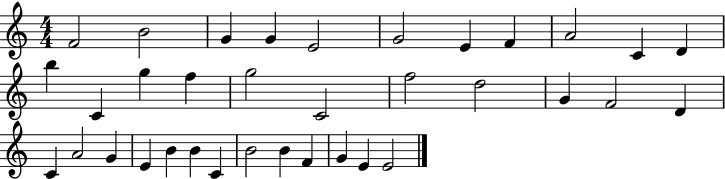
X:1
T:
M:4/4
L:1/8
K:C
F4 B4 | G2 G2 E4 | G4 E2 F2 | A4 C2 D2 |
b2 C2 g2 f2 | g4 C4 | f4 d4 | G2 F4 D2 |
C2 A4 G2 | E2 B2 B2 C2 | B4 B2 F2 | G2 E2 E4 |]